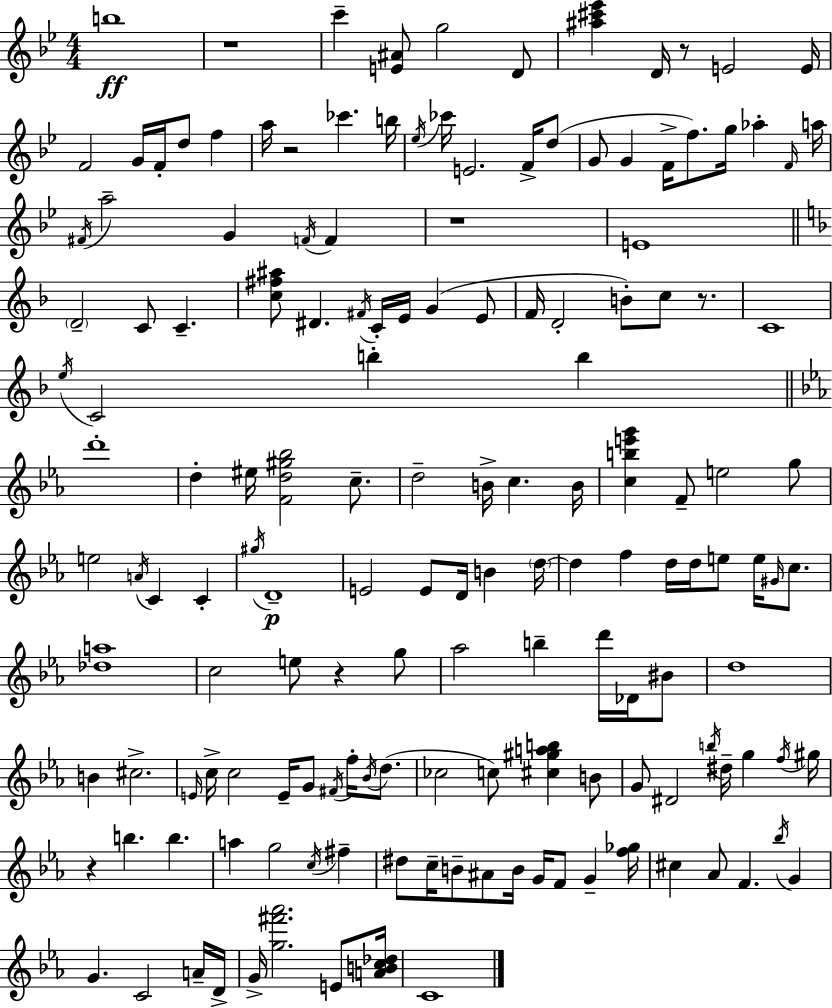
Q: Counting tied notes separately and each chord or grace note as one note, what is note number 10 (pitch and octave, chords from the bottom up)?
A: F4